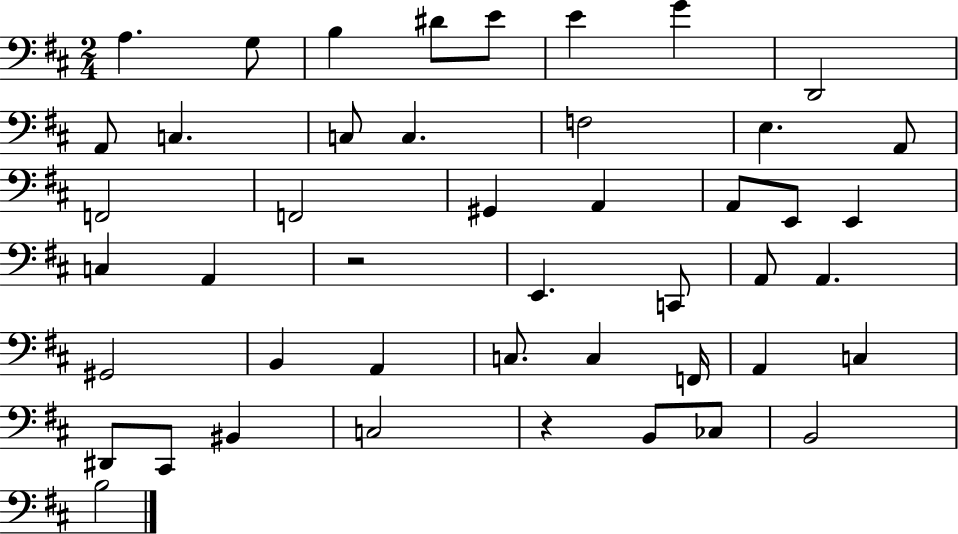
{
  \clef bass
  \numericTimeSignature
  \time 2/4
  \key d \major
  a4. g8 | b4 dis'8 e'8 | e'4 g'4 | d,2 | \break a,8 c4. | c8 c4. | f2 | e4. a,8 | \break f,2 | f,2 | gis,4 a,4 | a,8 e,8 e,4 | \break c4 a,4 | r2 | e,4. c,8 | a,8 a,4. | \break gis,2 | b,4 a,4 | c8. c4 f,16 | a,4 c4 | \break dis,8 cis,8 bis,4 | c2 | r4 b,8 ces8 | b,2 | \break b2 | \bar "|."
}